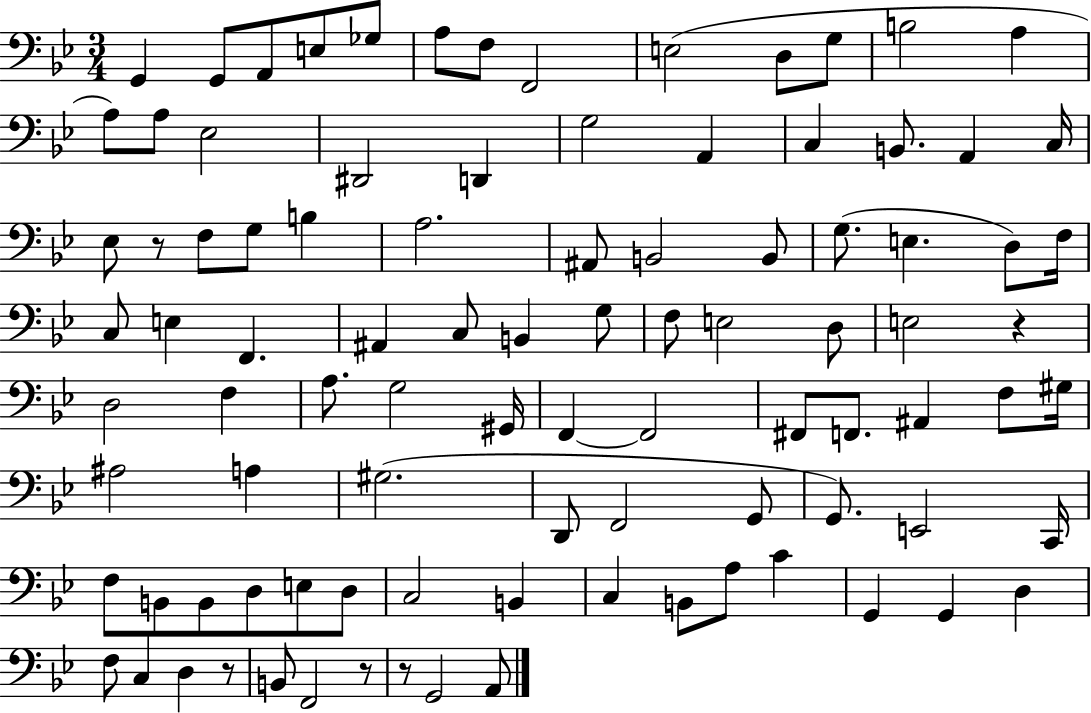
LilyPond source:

{
  \clef bass
  \numericTimeSignature
  \time 3/4
  \key bes \major
  g,4 g,8 a,8 e8 ges8 | a8 f8 f,2 | e2( d8 g8 | b2 a4 | \break a8) a8 ees2 | dis,2 d,4 | g2 a,4 | c4 b,8. a,4 c16 | \break ees8 r8 f8 g8 b4 | a2. | ais,8 b,2 b,8 | g8.( e4. d8) f16 | \break c8 e4 f,4. | ais,4 c8 b,4 g8 | f8 e2 d8 | e2 r4 | \break d2 f4 | a8. g2 gis,16 | f,4~ f,2 | fis,8 f,8. ais,4 f8 gis16 | \break ais2 a4 | gis2.( | d,8 f,2 g,8 | g,8.) e,2 c,16 | \break f8 b,8 b,8 d8 e8 d8 | c2 b,4 | c4 b,8 a8 c'4 | g,4 g,4 d4 | \break f8 c4 d4 r8 | b,8 f,2 r8 | r8 g,2 a,8 | \bar "|."
}